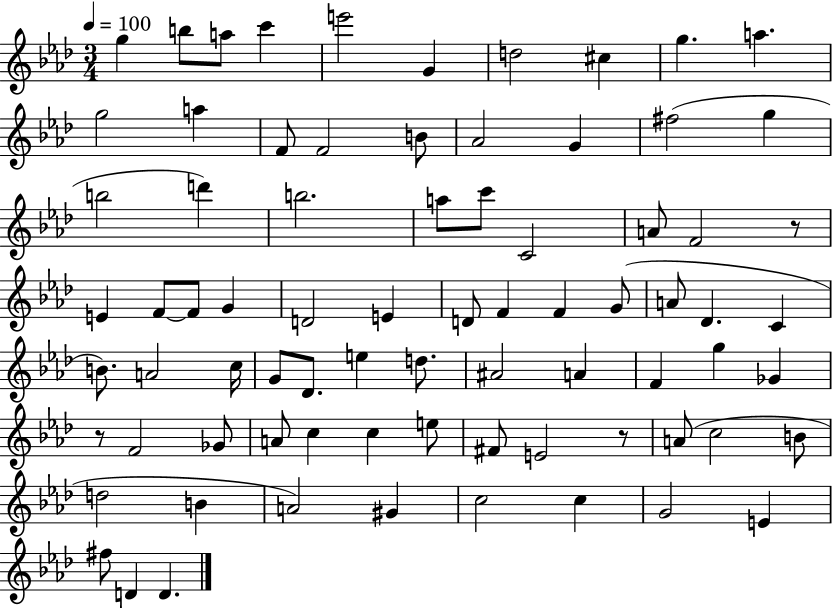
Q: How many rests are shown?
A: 3